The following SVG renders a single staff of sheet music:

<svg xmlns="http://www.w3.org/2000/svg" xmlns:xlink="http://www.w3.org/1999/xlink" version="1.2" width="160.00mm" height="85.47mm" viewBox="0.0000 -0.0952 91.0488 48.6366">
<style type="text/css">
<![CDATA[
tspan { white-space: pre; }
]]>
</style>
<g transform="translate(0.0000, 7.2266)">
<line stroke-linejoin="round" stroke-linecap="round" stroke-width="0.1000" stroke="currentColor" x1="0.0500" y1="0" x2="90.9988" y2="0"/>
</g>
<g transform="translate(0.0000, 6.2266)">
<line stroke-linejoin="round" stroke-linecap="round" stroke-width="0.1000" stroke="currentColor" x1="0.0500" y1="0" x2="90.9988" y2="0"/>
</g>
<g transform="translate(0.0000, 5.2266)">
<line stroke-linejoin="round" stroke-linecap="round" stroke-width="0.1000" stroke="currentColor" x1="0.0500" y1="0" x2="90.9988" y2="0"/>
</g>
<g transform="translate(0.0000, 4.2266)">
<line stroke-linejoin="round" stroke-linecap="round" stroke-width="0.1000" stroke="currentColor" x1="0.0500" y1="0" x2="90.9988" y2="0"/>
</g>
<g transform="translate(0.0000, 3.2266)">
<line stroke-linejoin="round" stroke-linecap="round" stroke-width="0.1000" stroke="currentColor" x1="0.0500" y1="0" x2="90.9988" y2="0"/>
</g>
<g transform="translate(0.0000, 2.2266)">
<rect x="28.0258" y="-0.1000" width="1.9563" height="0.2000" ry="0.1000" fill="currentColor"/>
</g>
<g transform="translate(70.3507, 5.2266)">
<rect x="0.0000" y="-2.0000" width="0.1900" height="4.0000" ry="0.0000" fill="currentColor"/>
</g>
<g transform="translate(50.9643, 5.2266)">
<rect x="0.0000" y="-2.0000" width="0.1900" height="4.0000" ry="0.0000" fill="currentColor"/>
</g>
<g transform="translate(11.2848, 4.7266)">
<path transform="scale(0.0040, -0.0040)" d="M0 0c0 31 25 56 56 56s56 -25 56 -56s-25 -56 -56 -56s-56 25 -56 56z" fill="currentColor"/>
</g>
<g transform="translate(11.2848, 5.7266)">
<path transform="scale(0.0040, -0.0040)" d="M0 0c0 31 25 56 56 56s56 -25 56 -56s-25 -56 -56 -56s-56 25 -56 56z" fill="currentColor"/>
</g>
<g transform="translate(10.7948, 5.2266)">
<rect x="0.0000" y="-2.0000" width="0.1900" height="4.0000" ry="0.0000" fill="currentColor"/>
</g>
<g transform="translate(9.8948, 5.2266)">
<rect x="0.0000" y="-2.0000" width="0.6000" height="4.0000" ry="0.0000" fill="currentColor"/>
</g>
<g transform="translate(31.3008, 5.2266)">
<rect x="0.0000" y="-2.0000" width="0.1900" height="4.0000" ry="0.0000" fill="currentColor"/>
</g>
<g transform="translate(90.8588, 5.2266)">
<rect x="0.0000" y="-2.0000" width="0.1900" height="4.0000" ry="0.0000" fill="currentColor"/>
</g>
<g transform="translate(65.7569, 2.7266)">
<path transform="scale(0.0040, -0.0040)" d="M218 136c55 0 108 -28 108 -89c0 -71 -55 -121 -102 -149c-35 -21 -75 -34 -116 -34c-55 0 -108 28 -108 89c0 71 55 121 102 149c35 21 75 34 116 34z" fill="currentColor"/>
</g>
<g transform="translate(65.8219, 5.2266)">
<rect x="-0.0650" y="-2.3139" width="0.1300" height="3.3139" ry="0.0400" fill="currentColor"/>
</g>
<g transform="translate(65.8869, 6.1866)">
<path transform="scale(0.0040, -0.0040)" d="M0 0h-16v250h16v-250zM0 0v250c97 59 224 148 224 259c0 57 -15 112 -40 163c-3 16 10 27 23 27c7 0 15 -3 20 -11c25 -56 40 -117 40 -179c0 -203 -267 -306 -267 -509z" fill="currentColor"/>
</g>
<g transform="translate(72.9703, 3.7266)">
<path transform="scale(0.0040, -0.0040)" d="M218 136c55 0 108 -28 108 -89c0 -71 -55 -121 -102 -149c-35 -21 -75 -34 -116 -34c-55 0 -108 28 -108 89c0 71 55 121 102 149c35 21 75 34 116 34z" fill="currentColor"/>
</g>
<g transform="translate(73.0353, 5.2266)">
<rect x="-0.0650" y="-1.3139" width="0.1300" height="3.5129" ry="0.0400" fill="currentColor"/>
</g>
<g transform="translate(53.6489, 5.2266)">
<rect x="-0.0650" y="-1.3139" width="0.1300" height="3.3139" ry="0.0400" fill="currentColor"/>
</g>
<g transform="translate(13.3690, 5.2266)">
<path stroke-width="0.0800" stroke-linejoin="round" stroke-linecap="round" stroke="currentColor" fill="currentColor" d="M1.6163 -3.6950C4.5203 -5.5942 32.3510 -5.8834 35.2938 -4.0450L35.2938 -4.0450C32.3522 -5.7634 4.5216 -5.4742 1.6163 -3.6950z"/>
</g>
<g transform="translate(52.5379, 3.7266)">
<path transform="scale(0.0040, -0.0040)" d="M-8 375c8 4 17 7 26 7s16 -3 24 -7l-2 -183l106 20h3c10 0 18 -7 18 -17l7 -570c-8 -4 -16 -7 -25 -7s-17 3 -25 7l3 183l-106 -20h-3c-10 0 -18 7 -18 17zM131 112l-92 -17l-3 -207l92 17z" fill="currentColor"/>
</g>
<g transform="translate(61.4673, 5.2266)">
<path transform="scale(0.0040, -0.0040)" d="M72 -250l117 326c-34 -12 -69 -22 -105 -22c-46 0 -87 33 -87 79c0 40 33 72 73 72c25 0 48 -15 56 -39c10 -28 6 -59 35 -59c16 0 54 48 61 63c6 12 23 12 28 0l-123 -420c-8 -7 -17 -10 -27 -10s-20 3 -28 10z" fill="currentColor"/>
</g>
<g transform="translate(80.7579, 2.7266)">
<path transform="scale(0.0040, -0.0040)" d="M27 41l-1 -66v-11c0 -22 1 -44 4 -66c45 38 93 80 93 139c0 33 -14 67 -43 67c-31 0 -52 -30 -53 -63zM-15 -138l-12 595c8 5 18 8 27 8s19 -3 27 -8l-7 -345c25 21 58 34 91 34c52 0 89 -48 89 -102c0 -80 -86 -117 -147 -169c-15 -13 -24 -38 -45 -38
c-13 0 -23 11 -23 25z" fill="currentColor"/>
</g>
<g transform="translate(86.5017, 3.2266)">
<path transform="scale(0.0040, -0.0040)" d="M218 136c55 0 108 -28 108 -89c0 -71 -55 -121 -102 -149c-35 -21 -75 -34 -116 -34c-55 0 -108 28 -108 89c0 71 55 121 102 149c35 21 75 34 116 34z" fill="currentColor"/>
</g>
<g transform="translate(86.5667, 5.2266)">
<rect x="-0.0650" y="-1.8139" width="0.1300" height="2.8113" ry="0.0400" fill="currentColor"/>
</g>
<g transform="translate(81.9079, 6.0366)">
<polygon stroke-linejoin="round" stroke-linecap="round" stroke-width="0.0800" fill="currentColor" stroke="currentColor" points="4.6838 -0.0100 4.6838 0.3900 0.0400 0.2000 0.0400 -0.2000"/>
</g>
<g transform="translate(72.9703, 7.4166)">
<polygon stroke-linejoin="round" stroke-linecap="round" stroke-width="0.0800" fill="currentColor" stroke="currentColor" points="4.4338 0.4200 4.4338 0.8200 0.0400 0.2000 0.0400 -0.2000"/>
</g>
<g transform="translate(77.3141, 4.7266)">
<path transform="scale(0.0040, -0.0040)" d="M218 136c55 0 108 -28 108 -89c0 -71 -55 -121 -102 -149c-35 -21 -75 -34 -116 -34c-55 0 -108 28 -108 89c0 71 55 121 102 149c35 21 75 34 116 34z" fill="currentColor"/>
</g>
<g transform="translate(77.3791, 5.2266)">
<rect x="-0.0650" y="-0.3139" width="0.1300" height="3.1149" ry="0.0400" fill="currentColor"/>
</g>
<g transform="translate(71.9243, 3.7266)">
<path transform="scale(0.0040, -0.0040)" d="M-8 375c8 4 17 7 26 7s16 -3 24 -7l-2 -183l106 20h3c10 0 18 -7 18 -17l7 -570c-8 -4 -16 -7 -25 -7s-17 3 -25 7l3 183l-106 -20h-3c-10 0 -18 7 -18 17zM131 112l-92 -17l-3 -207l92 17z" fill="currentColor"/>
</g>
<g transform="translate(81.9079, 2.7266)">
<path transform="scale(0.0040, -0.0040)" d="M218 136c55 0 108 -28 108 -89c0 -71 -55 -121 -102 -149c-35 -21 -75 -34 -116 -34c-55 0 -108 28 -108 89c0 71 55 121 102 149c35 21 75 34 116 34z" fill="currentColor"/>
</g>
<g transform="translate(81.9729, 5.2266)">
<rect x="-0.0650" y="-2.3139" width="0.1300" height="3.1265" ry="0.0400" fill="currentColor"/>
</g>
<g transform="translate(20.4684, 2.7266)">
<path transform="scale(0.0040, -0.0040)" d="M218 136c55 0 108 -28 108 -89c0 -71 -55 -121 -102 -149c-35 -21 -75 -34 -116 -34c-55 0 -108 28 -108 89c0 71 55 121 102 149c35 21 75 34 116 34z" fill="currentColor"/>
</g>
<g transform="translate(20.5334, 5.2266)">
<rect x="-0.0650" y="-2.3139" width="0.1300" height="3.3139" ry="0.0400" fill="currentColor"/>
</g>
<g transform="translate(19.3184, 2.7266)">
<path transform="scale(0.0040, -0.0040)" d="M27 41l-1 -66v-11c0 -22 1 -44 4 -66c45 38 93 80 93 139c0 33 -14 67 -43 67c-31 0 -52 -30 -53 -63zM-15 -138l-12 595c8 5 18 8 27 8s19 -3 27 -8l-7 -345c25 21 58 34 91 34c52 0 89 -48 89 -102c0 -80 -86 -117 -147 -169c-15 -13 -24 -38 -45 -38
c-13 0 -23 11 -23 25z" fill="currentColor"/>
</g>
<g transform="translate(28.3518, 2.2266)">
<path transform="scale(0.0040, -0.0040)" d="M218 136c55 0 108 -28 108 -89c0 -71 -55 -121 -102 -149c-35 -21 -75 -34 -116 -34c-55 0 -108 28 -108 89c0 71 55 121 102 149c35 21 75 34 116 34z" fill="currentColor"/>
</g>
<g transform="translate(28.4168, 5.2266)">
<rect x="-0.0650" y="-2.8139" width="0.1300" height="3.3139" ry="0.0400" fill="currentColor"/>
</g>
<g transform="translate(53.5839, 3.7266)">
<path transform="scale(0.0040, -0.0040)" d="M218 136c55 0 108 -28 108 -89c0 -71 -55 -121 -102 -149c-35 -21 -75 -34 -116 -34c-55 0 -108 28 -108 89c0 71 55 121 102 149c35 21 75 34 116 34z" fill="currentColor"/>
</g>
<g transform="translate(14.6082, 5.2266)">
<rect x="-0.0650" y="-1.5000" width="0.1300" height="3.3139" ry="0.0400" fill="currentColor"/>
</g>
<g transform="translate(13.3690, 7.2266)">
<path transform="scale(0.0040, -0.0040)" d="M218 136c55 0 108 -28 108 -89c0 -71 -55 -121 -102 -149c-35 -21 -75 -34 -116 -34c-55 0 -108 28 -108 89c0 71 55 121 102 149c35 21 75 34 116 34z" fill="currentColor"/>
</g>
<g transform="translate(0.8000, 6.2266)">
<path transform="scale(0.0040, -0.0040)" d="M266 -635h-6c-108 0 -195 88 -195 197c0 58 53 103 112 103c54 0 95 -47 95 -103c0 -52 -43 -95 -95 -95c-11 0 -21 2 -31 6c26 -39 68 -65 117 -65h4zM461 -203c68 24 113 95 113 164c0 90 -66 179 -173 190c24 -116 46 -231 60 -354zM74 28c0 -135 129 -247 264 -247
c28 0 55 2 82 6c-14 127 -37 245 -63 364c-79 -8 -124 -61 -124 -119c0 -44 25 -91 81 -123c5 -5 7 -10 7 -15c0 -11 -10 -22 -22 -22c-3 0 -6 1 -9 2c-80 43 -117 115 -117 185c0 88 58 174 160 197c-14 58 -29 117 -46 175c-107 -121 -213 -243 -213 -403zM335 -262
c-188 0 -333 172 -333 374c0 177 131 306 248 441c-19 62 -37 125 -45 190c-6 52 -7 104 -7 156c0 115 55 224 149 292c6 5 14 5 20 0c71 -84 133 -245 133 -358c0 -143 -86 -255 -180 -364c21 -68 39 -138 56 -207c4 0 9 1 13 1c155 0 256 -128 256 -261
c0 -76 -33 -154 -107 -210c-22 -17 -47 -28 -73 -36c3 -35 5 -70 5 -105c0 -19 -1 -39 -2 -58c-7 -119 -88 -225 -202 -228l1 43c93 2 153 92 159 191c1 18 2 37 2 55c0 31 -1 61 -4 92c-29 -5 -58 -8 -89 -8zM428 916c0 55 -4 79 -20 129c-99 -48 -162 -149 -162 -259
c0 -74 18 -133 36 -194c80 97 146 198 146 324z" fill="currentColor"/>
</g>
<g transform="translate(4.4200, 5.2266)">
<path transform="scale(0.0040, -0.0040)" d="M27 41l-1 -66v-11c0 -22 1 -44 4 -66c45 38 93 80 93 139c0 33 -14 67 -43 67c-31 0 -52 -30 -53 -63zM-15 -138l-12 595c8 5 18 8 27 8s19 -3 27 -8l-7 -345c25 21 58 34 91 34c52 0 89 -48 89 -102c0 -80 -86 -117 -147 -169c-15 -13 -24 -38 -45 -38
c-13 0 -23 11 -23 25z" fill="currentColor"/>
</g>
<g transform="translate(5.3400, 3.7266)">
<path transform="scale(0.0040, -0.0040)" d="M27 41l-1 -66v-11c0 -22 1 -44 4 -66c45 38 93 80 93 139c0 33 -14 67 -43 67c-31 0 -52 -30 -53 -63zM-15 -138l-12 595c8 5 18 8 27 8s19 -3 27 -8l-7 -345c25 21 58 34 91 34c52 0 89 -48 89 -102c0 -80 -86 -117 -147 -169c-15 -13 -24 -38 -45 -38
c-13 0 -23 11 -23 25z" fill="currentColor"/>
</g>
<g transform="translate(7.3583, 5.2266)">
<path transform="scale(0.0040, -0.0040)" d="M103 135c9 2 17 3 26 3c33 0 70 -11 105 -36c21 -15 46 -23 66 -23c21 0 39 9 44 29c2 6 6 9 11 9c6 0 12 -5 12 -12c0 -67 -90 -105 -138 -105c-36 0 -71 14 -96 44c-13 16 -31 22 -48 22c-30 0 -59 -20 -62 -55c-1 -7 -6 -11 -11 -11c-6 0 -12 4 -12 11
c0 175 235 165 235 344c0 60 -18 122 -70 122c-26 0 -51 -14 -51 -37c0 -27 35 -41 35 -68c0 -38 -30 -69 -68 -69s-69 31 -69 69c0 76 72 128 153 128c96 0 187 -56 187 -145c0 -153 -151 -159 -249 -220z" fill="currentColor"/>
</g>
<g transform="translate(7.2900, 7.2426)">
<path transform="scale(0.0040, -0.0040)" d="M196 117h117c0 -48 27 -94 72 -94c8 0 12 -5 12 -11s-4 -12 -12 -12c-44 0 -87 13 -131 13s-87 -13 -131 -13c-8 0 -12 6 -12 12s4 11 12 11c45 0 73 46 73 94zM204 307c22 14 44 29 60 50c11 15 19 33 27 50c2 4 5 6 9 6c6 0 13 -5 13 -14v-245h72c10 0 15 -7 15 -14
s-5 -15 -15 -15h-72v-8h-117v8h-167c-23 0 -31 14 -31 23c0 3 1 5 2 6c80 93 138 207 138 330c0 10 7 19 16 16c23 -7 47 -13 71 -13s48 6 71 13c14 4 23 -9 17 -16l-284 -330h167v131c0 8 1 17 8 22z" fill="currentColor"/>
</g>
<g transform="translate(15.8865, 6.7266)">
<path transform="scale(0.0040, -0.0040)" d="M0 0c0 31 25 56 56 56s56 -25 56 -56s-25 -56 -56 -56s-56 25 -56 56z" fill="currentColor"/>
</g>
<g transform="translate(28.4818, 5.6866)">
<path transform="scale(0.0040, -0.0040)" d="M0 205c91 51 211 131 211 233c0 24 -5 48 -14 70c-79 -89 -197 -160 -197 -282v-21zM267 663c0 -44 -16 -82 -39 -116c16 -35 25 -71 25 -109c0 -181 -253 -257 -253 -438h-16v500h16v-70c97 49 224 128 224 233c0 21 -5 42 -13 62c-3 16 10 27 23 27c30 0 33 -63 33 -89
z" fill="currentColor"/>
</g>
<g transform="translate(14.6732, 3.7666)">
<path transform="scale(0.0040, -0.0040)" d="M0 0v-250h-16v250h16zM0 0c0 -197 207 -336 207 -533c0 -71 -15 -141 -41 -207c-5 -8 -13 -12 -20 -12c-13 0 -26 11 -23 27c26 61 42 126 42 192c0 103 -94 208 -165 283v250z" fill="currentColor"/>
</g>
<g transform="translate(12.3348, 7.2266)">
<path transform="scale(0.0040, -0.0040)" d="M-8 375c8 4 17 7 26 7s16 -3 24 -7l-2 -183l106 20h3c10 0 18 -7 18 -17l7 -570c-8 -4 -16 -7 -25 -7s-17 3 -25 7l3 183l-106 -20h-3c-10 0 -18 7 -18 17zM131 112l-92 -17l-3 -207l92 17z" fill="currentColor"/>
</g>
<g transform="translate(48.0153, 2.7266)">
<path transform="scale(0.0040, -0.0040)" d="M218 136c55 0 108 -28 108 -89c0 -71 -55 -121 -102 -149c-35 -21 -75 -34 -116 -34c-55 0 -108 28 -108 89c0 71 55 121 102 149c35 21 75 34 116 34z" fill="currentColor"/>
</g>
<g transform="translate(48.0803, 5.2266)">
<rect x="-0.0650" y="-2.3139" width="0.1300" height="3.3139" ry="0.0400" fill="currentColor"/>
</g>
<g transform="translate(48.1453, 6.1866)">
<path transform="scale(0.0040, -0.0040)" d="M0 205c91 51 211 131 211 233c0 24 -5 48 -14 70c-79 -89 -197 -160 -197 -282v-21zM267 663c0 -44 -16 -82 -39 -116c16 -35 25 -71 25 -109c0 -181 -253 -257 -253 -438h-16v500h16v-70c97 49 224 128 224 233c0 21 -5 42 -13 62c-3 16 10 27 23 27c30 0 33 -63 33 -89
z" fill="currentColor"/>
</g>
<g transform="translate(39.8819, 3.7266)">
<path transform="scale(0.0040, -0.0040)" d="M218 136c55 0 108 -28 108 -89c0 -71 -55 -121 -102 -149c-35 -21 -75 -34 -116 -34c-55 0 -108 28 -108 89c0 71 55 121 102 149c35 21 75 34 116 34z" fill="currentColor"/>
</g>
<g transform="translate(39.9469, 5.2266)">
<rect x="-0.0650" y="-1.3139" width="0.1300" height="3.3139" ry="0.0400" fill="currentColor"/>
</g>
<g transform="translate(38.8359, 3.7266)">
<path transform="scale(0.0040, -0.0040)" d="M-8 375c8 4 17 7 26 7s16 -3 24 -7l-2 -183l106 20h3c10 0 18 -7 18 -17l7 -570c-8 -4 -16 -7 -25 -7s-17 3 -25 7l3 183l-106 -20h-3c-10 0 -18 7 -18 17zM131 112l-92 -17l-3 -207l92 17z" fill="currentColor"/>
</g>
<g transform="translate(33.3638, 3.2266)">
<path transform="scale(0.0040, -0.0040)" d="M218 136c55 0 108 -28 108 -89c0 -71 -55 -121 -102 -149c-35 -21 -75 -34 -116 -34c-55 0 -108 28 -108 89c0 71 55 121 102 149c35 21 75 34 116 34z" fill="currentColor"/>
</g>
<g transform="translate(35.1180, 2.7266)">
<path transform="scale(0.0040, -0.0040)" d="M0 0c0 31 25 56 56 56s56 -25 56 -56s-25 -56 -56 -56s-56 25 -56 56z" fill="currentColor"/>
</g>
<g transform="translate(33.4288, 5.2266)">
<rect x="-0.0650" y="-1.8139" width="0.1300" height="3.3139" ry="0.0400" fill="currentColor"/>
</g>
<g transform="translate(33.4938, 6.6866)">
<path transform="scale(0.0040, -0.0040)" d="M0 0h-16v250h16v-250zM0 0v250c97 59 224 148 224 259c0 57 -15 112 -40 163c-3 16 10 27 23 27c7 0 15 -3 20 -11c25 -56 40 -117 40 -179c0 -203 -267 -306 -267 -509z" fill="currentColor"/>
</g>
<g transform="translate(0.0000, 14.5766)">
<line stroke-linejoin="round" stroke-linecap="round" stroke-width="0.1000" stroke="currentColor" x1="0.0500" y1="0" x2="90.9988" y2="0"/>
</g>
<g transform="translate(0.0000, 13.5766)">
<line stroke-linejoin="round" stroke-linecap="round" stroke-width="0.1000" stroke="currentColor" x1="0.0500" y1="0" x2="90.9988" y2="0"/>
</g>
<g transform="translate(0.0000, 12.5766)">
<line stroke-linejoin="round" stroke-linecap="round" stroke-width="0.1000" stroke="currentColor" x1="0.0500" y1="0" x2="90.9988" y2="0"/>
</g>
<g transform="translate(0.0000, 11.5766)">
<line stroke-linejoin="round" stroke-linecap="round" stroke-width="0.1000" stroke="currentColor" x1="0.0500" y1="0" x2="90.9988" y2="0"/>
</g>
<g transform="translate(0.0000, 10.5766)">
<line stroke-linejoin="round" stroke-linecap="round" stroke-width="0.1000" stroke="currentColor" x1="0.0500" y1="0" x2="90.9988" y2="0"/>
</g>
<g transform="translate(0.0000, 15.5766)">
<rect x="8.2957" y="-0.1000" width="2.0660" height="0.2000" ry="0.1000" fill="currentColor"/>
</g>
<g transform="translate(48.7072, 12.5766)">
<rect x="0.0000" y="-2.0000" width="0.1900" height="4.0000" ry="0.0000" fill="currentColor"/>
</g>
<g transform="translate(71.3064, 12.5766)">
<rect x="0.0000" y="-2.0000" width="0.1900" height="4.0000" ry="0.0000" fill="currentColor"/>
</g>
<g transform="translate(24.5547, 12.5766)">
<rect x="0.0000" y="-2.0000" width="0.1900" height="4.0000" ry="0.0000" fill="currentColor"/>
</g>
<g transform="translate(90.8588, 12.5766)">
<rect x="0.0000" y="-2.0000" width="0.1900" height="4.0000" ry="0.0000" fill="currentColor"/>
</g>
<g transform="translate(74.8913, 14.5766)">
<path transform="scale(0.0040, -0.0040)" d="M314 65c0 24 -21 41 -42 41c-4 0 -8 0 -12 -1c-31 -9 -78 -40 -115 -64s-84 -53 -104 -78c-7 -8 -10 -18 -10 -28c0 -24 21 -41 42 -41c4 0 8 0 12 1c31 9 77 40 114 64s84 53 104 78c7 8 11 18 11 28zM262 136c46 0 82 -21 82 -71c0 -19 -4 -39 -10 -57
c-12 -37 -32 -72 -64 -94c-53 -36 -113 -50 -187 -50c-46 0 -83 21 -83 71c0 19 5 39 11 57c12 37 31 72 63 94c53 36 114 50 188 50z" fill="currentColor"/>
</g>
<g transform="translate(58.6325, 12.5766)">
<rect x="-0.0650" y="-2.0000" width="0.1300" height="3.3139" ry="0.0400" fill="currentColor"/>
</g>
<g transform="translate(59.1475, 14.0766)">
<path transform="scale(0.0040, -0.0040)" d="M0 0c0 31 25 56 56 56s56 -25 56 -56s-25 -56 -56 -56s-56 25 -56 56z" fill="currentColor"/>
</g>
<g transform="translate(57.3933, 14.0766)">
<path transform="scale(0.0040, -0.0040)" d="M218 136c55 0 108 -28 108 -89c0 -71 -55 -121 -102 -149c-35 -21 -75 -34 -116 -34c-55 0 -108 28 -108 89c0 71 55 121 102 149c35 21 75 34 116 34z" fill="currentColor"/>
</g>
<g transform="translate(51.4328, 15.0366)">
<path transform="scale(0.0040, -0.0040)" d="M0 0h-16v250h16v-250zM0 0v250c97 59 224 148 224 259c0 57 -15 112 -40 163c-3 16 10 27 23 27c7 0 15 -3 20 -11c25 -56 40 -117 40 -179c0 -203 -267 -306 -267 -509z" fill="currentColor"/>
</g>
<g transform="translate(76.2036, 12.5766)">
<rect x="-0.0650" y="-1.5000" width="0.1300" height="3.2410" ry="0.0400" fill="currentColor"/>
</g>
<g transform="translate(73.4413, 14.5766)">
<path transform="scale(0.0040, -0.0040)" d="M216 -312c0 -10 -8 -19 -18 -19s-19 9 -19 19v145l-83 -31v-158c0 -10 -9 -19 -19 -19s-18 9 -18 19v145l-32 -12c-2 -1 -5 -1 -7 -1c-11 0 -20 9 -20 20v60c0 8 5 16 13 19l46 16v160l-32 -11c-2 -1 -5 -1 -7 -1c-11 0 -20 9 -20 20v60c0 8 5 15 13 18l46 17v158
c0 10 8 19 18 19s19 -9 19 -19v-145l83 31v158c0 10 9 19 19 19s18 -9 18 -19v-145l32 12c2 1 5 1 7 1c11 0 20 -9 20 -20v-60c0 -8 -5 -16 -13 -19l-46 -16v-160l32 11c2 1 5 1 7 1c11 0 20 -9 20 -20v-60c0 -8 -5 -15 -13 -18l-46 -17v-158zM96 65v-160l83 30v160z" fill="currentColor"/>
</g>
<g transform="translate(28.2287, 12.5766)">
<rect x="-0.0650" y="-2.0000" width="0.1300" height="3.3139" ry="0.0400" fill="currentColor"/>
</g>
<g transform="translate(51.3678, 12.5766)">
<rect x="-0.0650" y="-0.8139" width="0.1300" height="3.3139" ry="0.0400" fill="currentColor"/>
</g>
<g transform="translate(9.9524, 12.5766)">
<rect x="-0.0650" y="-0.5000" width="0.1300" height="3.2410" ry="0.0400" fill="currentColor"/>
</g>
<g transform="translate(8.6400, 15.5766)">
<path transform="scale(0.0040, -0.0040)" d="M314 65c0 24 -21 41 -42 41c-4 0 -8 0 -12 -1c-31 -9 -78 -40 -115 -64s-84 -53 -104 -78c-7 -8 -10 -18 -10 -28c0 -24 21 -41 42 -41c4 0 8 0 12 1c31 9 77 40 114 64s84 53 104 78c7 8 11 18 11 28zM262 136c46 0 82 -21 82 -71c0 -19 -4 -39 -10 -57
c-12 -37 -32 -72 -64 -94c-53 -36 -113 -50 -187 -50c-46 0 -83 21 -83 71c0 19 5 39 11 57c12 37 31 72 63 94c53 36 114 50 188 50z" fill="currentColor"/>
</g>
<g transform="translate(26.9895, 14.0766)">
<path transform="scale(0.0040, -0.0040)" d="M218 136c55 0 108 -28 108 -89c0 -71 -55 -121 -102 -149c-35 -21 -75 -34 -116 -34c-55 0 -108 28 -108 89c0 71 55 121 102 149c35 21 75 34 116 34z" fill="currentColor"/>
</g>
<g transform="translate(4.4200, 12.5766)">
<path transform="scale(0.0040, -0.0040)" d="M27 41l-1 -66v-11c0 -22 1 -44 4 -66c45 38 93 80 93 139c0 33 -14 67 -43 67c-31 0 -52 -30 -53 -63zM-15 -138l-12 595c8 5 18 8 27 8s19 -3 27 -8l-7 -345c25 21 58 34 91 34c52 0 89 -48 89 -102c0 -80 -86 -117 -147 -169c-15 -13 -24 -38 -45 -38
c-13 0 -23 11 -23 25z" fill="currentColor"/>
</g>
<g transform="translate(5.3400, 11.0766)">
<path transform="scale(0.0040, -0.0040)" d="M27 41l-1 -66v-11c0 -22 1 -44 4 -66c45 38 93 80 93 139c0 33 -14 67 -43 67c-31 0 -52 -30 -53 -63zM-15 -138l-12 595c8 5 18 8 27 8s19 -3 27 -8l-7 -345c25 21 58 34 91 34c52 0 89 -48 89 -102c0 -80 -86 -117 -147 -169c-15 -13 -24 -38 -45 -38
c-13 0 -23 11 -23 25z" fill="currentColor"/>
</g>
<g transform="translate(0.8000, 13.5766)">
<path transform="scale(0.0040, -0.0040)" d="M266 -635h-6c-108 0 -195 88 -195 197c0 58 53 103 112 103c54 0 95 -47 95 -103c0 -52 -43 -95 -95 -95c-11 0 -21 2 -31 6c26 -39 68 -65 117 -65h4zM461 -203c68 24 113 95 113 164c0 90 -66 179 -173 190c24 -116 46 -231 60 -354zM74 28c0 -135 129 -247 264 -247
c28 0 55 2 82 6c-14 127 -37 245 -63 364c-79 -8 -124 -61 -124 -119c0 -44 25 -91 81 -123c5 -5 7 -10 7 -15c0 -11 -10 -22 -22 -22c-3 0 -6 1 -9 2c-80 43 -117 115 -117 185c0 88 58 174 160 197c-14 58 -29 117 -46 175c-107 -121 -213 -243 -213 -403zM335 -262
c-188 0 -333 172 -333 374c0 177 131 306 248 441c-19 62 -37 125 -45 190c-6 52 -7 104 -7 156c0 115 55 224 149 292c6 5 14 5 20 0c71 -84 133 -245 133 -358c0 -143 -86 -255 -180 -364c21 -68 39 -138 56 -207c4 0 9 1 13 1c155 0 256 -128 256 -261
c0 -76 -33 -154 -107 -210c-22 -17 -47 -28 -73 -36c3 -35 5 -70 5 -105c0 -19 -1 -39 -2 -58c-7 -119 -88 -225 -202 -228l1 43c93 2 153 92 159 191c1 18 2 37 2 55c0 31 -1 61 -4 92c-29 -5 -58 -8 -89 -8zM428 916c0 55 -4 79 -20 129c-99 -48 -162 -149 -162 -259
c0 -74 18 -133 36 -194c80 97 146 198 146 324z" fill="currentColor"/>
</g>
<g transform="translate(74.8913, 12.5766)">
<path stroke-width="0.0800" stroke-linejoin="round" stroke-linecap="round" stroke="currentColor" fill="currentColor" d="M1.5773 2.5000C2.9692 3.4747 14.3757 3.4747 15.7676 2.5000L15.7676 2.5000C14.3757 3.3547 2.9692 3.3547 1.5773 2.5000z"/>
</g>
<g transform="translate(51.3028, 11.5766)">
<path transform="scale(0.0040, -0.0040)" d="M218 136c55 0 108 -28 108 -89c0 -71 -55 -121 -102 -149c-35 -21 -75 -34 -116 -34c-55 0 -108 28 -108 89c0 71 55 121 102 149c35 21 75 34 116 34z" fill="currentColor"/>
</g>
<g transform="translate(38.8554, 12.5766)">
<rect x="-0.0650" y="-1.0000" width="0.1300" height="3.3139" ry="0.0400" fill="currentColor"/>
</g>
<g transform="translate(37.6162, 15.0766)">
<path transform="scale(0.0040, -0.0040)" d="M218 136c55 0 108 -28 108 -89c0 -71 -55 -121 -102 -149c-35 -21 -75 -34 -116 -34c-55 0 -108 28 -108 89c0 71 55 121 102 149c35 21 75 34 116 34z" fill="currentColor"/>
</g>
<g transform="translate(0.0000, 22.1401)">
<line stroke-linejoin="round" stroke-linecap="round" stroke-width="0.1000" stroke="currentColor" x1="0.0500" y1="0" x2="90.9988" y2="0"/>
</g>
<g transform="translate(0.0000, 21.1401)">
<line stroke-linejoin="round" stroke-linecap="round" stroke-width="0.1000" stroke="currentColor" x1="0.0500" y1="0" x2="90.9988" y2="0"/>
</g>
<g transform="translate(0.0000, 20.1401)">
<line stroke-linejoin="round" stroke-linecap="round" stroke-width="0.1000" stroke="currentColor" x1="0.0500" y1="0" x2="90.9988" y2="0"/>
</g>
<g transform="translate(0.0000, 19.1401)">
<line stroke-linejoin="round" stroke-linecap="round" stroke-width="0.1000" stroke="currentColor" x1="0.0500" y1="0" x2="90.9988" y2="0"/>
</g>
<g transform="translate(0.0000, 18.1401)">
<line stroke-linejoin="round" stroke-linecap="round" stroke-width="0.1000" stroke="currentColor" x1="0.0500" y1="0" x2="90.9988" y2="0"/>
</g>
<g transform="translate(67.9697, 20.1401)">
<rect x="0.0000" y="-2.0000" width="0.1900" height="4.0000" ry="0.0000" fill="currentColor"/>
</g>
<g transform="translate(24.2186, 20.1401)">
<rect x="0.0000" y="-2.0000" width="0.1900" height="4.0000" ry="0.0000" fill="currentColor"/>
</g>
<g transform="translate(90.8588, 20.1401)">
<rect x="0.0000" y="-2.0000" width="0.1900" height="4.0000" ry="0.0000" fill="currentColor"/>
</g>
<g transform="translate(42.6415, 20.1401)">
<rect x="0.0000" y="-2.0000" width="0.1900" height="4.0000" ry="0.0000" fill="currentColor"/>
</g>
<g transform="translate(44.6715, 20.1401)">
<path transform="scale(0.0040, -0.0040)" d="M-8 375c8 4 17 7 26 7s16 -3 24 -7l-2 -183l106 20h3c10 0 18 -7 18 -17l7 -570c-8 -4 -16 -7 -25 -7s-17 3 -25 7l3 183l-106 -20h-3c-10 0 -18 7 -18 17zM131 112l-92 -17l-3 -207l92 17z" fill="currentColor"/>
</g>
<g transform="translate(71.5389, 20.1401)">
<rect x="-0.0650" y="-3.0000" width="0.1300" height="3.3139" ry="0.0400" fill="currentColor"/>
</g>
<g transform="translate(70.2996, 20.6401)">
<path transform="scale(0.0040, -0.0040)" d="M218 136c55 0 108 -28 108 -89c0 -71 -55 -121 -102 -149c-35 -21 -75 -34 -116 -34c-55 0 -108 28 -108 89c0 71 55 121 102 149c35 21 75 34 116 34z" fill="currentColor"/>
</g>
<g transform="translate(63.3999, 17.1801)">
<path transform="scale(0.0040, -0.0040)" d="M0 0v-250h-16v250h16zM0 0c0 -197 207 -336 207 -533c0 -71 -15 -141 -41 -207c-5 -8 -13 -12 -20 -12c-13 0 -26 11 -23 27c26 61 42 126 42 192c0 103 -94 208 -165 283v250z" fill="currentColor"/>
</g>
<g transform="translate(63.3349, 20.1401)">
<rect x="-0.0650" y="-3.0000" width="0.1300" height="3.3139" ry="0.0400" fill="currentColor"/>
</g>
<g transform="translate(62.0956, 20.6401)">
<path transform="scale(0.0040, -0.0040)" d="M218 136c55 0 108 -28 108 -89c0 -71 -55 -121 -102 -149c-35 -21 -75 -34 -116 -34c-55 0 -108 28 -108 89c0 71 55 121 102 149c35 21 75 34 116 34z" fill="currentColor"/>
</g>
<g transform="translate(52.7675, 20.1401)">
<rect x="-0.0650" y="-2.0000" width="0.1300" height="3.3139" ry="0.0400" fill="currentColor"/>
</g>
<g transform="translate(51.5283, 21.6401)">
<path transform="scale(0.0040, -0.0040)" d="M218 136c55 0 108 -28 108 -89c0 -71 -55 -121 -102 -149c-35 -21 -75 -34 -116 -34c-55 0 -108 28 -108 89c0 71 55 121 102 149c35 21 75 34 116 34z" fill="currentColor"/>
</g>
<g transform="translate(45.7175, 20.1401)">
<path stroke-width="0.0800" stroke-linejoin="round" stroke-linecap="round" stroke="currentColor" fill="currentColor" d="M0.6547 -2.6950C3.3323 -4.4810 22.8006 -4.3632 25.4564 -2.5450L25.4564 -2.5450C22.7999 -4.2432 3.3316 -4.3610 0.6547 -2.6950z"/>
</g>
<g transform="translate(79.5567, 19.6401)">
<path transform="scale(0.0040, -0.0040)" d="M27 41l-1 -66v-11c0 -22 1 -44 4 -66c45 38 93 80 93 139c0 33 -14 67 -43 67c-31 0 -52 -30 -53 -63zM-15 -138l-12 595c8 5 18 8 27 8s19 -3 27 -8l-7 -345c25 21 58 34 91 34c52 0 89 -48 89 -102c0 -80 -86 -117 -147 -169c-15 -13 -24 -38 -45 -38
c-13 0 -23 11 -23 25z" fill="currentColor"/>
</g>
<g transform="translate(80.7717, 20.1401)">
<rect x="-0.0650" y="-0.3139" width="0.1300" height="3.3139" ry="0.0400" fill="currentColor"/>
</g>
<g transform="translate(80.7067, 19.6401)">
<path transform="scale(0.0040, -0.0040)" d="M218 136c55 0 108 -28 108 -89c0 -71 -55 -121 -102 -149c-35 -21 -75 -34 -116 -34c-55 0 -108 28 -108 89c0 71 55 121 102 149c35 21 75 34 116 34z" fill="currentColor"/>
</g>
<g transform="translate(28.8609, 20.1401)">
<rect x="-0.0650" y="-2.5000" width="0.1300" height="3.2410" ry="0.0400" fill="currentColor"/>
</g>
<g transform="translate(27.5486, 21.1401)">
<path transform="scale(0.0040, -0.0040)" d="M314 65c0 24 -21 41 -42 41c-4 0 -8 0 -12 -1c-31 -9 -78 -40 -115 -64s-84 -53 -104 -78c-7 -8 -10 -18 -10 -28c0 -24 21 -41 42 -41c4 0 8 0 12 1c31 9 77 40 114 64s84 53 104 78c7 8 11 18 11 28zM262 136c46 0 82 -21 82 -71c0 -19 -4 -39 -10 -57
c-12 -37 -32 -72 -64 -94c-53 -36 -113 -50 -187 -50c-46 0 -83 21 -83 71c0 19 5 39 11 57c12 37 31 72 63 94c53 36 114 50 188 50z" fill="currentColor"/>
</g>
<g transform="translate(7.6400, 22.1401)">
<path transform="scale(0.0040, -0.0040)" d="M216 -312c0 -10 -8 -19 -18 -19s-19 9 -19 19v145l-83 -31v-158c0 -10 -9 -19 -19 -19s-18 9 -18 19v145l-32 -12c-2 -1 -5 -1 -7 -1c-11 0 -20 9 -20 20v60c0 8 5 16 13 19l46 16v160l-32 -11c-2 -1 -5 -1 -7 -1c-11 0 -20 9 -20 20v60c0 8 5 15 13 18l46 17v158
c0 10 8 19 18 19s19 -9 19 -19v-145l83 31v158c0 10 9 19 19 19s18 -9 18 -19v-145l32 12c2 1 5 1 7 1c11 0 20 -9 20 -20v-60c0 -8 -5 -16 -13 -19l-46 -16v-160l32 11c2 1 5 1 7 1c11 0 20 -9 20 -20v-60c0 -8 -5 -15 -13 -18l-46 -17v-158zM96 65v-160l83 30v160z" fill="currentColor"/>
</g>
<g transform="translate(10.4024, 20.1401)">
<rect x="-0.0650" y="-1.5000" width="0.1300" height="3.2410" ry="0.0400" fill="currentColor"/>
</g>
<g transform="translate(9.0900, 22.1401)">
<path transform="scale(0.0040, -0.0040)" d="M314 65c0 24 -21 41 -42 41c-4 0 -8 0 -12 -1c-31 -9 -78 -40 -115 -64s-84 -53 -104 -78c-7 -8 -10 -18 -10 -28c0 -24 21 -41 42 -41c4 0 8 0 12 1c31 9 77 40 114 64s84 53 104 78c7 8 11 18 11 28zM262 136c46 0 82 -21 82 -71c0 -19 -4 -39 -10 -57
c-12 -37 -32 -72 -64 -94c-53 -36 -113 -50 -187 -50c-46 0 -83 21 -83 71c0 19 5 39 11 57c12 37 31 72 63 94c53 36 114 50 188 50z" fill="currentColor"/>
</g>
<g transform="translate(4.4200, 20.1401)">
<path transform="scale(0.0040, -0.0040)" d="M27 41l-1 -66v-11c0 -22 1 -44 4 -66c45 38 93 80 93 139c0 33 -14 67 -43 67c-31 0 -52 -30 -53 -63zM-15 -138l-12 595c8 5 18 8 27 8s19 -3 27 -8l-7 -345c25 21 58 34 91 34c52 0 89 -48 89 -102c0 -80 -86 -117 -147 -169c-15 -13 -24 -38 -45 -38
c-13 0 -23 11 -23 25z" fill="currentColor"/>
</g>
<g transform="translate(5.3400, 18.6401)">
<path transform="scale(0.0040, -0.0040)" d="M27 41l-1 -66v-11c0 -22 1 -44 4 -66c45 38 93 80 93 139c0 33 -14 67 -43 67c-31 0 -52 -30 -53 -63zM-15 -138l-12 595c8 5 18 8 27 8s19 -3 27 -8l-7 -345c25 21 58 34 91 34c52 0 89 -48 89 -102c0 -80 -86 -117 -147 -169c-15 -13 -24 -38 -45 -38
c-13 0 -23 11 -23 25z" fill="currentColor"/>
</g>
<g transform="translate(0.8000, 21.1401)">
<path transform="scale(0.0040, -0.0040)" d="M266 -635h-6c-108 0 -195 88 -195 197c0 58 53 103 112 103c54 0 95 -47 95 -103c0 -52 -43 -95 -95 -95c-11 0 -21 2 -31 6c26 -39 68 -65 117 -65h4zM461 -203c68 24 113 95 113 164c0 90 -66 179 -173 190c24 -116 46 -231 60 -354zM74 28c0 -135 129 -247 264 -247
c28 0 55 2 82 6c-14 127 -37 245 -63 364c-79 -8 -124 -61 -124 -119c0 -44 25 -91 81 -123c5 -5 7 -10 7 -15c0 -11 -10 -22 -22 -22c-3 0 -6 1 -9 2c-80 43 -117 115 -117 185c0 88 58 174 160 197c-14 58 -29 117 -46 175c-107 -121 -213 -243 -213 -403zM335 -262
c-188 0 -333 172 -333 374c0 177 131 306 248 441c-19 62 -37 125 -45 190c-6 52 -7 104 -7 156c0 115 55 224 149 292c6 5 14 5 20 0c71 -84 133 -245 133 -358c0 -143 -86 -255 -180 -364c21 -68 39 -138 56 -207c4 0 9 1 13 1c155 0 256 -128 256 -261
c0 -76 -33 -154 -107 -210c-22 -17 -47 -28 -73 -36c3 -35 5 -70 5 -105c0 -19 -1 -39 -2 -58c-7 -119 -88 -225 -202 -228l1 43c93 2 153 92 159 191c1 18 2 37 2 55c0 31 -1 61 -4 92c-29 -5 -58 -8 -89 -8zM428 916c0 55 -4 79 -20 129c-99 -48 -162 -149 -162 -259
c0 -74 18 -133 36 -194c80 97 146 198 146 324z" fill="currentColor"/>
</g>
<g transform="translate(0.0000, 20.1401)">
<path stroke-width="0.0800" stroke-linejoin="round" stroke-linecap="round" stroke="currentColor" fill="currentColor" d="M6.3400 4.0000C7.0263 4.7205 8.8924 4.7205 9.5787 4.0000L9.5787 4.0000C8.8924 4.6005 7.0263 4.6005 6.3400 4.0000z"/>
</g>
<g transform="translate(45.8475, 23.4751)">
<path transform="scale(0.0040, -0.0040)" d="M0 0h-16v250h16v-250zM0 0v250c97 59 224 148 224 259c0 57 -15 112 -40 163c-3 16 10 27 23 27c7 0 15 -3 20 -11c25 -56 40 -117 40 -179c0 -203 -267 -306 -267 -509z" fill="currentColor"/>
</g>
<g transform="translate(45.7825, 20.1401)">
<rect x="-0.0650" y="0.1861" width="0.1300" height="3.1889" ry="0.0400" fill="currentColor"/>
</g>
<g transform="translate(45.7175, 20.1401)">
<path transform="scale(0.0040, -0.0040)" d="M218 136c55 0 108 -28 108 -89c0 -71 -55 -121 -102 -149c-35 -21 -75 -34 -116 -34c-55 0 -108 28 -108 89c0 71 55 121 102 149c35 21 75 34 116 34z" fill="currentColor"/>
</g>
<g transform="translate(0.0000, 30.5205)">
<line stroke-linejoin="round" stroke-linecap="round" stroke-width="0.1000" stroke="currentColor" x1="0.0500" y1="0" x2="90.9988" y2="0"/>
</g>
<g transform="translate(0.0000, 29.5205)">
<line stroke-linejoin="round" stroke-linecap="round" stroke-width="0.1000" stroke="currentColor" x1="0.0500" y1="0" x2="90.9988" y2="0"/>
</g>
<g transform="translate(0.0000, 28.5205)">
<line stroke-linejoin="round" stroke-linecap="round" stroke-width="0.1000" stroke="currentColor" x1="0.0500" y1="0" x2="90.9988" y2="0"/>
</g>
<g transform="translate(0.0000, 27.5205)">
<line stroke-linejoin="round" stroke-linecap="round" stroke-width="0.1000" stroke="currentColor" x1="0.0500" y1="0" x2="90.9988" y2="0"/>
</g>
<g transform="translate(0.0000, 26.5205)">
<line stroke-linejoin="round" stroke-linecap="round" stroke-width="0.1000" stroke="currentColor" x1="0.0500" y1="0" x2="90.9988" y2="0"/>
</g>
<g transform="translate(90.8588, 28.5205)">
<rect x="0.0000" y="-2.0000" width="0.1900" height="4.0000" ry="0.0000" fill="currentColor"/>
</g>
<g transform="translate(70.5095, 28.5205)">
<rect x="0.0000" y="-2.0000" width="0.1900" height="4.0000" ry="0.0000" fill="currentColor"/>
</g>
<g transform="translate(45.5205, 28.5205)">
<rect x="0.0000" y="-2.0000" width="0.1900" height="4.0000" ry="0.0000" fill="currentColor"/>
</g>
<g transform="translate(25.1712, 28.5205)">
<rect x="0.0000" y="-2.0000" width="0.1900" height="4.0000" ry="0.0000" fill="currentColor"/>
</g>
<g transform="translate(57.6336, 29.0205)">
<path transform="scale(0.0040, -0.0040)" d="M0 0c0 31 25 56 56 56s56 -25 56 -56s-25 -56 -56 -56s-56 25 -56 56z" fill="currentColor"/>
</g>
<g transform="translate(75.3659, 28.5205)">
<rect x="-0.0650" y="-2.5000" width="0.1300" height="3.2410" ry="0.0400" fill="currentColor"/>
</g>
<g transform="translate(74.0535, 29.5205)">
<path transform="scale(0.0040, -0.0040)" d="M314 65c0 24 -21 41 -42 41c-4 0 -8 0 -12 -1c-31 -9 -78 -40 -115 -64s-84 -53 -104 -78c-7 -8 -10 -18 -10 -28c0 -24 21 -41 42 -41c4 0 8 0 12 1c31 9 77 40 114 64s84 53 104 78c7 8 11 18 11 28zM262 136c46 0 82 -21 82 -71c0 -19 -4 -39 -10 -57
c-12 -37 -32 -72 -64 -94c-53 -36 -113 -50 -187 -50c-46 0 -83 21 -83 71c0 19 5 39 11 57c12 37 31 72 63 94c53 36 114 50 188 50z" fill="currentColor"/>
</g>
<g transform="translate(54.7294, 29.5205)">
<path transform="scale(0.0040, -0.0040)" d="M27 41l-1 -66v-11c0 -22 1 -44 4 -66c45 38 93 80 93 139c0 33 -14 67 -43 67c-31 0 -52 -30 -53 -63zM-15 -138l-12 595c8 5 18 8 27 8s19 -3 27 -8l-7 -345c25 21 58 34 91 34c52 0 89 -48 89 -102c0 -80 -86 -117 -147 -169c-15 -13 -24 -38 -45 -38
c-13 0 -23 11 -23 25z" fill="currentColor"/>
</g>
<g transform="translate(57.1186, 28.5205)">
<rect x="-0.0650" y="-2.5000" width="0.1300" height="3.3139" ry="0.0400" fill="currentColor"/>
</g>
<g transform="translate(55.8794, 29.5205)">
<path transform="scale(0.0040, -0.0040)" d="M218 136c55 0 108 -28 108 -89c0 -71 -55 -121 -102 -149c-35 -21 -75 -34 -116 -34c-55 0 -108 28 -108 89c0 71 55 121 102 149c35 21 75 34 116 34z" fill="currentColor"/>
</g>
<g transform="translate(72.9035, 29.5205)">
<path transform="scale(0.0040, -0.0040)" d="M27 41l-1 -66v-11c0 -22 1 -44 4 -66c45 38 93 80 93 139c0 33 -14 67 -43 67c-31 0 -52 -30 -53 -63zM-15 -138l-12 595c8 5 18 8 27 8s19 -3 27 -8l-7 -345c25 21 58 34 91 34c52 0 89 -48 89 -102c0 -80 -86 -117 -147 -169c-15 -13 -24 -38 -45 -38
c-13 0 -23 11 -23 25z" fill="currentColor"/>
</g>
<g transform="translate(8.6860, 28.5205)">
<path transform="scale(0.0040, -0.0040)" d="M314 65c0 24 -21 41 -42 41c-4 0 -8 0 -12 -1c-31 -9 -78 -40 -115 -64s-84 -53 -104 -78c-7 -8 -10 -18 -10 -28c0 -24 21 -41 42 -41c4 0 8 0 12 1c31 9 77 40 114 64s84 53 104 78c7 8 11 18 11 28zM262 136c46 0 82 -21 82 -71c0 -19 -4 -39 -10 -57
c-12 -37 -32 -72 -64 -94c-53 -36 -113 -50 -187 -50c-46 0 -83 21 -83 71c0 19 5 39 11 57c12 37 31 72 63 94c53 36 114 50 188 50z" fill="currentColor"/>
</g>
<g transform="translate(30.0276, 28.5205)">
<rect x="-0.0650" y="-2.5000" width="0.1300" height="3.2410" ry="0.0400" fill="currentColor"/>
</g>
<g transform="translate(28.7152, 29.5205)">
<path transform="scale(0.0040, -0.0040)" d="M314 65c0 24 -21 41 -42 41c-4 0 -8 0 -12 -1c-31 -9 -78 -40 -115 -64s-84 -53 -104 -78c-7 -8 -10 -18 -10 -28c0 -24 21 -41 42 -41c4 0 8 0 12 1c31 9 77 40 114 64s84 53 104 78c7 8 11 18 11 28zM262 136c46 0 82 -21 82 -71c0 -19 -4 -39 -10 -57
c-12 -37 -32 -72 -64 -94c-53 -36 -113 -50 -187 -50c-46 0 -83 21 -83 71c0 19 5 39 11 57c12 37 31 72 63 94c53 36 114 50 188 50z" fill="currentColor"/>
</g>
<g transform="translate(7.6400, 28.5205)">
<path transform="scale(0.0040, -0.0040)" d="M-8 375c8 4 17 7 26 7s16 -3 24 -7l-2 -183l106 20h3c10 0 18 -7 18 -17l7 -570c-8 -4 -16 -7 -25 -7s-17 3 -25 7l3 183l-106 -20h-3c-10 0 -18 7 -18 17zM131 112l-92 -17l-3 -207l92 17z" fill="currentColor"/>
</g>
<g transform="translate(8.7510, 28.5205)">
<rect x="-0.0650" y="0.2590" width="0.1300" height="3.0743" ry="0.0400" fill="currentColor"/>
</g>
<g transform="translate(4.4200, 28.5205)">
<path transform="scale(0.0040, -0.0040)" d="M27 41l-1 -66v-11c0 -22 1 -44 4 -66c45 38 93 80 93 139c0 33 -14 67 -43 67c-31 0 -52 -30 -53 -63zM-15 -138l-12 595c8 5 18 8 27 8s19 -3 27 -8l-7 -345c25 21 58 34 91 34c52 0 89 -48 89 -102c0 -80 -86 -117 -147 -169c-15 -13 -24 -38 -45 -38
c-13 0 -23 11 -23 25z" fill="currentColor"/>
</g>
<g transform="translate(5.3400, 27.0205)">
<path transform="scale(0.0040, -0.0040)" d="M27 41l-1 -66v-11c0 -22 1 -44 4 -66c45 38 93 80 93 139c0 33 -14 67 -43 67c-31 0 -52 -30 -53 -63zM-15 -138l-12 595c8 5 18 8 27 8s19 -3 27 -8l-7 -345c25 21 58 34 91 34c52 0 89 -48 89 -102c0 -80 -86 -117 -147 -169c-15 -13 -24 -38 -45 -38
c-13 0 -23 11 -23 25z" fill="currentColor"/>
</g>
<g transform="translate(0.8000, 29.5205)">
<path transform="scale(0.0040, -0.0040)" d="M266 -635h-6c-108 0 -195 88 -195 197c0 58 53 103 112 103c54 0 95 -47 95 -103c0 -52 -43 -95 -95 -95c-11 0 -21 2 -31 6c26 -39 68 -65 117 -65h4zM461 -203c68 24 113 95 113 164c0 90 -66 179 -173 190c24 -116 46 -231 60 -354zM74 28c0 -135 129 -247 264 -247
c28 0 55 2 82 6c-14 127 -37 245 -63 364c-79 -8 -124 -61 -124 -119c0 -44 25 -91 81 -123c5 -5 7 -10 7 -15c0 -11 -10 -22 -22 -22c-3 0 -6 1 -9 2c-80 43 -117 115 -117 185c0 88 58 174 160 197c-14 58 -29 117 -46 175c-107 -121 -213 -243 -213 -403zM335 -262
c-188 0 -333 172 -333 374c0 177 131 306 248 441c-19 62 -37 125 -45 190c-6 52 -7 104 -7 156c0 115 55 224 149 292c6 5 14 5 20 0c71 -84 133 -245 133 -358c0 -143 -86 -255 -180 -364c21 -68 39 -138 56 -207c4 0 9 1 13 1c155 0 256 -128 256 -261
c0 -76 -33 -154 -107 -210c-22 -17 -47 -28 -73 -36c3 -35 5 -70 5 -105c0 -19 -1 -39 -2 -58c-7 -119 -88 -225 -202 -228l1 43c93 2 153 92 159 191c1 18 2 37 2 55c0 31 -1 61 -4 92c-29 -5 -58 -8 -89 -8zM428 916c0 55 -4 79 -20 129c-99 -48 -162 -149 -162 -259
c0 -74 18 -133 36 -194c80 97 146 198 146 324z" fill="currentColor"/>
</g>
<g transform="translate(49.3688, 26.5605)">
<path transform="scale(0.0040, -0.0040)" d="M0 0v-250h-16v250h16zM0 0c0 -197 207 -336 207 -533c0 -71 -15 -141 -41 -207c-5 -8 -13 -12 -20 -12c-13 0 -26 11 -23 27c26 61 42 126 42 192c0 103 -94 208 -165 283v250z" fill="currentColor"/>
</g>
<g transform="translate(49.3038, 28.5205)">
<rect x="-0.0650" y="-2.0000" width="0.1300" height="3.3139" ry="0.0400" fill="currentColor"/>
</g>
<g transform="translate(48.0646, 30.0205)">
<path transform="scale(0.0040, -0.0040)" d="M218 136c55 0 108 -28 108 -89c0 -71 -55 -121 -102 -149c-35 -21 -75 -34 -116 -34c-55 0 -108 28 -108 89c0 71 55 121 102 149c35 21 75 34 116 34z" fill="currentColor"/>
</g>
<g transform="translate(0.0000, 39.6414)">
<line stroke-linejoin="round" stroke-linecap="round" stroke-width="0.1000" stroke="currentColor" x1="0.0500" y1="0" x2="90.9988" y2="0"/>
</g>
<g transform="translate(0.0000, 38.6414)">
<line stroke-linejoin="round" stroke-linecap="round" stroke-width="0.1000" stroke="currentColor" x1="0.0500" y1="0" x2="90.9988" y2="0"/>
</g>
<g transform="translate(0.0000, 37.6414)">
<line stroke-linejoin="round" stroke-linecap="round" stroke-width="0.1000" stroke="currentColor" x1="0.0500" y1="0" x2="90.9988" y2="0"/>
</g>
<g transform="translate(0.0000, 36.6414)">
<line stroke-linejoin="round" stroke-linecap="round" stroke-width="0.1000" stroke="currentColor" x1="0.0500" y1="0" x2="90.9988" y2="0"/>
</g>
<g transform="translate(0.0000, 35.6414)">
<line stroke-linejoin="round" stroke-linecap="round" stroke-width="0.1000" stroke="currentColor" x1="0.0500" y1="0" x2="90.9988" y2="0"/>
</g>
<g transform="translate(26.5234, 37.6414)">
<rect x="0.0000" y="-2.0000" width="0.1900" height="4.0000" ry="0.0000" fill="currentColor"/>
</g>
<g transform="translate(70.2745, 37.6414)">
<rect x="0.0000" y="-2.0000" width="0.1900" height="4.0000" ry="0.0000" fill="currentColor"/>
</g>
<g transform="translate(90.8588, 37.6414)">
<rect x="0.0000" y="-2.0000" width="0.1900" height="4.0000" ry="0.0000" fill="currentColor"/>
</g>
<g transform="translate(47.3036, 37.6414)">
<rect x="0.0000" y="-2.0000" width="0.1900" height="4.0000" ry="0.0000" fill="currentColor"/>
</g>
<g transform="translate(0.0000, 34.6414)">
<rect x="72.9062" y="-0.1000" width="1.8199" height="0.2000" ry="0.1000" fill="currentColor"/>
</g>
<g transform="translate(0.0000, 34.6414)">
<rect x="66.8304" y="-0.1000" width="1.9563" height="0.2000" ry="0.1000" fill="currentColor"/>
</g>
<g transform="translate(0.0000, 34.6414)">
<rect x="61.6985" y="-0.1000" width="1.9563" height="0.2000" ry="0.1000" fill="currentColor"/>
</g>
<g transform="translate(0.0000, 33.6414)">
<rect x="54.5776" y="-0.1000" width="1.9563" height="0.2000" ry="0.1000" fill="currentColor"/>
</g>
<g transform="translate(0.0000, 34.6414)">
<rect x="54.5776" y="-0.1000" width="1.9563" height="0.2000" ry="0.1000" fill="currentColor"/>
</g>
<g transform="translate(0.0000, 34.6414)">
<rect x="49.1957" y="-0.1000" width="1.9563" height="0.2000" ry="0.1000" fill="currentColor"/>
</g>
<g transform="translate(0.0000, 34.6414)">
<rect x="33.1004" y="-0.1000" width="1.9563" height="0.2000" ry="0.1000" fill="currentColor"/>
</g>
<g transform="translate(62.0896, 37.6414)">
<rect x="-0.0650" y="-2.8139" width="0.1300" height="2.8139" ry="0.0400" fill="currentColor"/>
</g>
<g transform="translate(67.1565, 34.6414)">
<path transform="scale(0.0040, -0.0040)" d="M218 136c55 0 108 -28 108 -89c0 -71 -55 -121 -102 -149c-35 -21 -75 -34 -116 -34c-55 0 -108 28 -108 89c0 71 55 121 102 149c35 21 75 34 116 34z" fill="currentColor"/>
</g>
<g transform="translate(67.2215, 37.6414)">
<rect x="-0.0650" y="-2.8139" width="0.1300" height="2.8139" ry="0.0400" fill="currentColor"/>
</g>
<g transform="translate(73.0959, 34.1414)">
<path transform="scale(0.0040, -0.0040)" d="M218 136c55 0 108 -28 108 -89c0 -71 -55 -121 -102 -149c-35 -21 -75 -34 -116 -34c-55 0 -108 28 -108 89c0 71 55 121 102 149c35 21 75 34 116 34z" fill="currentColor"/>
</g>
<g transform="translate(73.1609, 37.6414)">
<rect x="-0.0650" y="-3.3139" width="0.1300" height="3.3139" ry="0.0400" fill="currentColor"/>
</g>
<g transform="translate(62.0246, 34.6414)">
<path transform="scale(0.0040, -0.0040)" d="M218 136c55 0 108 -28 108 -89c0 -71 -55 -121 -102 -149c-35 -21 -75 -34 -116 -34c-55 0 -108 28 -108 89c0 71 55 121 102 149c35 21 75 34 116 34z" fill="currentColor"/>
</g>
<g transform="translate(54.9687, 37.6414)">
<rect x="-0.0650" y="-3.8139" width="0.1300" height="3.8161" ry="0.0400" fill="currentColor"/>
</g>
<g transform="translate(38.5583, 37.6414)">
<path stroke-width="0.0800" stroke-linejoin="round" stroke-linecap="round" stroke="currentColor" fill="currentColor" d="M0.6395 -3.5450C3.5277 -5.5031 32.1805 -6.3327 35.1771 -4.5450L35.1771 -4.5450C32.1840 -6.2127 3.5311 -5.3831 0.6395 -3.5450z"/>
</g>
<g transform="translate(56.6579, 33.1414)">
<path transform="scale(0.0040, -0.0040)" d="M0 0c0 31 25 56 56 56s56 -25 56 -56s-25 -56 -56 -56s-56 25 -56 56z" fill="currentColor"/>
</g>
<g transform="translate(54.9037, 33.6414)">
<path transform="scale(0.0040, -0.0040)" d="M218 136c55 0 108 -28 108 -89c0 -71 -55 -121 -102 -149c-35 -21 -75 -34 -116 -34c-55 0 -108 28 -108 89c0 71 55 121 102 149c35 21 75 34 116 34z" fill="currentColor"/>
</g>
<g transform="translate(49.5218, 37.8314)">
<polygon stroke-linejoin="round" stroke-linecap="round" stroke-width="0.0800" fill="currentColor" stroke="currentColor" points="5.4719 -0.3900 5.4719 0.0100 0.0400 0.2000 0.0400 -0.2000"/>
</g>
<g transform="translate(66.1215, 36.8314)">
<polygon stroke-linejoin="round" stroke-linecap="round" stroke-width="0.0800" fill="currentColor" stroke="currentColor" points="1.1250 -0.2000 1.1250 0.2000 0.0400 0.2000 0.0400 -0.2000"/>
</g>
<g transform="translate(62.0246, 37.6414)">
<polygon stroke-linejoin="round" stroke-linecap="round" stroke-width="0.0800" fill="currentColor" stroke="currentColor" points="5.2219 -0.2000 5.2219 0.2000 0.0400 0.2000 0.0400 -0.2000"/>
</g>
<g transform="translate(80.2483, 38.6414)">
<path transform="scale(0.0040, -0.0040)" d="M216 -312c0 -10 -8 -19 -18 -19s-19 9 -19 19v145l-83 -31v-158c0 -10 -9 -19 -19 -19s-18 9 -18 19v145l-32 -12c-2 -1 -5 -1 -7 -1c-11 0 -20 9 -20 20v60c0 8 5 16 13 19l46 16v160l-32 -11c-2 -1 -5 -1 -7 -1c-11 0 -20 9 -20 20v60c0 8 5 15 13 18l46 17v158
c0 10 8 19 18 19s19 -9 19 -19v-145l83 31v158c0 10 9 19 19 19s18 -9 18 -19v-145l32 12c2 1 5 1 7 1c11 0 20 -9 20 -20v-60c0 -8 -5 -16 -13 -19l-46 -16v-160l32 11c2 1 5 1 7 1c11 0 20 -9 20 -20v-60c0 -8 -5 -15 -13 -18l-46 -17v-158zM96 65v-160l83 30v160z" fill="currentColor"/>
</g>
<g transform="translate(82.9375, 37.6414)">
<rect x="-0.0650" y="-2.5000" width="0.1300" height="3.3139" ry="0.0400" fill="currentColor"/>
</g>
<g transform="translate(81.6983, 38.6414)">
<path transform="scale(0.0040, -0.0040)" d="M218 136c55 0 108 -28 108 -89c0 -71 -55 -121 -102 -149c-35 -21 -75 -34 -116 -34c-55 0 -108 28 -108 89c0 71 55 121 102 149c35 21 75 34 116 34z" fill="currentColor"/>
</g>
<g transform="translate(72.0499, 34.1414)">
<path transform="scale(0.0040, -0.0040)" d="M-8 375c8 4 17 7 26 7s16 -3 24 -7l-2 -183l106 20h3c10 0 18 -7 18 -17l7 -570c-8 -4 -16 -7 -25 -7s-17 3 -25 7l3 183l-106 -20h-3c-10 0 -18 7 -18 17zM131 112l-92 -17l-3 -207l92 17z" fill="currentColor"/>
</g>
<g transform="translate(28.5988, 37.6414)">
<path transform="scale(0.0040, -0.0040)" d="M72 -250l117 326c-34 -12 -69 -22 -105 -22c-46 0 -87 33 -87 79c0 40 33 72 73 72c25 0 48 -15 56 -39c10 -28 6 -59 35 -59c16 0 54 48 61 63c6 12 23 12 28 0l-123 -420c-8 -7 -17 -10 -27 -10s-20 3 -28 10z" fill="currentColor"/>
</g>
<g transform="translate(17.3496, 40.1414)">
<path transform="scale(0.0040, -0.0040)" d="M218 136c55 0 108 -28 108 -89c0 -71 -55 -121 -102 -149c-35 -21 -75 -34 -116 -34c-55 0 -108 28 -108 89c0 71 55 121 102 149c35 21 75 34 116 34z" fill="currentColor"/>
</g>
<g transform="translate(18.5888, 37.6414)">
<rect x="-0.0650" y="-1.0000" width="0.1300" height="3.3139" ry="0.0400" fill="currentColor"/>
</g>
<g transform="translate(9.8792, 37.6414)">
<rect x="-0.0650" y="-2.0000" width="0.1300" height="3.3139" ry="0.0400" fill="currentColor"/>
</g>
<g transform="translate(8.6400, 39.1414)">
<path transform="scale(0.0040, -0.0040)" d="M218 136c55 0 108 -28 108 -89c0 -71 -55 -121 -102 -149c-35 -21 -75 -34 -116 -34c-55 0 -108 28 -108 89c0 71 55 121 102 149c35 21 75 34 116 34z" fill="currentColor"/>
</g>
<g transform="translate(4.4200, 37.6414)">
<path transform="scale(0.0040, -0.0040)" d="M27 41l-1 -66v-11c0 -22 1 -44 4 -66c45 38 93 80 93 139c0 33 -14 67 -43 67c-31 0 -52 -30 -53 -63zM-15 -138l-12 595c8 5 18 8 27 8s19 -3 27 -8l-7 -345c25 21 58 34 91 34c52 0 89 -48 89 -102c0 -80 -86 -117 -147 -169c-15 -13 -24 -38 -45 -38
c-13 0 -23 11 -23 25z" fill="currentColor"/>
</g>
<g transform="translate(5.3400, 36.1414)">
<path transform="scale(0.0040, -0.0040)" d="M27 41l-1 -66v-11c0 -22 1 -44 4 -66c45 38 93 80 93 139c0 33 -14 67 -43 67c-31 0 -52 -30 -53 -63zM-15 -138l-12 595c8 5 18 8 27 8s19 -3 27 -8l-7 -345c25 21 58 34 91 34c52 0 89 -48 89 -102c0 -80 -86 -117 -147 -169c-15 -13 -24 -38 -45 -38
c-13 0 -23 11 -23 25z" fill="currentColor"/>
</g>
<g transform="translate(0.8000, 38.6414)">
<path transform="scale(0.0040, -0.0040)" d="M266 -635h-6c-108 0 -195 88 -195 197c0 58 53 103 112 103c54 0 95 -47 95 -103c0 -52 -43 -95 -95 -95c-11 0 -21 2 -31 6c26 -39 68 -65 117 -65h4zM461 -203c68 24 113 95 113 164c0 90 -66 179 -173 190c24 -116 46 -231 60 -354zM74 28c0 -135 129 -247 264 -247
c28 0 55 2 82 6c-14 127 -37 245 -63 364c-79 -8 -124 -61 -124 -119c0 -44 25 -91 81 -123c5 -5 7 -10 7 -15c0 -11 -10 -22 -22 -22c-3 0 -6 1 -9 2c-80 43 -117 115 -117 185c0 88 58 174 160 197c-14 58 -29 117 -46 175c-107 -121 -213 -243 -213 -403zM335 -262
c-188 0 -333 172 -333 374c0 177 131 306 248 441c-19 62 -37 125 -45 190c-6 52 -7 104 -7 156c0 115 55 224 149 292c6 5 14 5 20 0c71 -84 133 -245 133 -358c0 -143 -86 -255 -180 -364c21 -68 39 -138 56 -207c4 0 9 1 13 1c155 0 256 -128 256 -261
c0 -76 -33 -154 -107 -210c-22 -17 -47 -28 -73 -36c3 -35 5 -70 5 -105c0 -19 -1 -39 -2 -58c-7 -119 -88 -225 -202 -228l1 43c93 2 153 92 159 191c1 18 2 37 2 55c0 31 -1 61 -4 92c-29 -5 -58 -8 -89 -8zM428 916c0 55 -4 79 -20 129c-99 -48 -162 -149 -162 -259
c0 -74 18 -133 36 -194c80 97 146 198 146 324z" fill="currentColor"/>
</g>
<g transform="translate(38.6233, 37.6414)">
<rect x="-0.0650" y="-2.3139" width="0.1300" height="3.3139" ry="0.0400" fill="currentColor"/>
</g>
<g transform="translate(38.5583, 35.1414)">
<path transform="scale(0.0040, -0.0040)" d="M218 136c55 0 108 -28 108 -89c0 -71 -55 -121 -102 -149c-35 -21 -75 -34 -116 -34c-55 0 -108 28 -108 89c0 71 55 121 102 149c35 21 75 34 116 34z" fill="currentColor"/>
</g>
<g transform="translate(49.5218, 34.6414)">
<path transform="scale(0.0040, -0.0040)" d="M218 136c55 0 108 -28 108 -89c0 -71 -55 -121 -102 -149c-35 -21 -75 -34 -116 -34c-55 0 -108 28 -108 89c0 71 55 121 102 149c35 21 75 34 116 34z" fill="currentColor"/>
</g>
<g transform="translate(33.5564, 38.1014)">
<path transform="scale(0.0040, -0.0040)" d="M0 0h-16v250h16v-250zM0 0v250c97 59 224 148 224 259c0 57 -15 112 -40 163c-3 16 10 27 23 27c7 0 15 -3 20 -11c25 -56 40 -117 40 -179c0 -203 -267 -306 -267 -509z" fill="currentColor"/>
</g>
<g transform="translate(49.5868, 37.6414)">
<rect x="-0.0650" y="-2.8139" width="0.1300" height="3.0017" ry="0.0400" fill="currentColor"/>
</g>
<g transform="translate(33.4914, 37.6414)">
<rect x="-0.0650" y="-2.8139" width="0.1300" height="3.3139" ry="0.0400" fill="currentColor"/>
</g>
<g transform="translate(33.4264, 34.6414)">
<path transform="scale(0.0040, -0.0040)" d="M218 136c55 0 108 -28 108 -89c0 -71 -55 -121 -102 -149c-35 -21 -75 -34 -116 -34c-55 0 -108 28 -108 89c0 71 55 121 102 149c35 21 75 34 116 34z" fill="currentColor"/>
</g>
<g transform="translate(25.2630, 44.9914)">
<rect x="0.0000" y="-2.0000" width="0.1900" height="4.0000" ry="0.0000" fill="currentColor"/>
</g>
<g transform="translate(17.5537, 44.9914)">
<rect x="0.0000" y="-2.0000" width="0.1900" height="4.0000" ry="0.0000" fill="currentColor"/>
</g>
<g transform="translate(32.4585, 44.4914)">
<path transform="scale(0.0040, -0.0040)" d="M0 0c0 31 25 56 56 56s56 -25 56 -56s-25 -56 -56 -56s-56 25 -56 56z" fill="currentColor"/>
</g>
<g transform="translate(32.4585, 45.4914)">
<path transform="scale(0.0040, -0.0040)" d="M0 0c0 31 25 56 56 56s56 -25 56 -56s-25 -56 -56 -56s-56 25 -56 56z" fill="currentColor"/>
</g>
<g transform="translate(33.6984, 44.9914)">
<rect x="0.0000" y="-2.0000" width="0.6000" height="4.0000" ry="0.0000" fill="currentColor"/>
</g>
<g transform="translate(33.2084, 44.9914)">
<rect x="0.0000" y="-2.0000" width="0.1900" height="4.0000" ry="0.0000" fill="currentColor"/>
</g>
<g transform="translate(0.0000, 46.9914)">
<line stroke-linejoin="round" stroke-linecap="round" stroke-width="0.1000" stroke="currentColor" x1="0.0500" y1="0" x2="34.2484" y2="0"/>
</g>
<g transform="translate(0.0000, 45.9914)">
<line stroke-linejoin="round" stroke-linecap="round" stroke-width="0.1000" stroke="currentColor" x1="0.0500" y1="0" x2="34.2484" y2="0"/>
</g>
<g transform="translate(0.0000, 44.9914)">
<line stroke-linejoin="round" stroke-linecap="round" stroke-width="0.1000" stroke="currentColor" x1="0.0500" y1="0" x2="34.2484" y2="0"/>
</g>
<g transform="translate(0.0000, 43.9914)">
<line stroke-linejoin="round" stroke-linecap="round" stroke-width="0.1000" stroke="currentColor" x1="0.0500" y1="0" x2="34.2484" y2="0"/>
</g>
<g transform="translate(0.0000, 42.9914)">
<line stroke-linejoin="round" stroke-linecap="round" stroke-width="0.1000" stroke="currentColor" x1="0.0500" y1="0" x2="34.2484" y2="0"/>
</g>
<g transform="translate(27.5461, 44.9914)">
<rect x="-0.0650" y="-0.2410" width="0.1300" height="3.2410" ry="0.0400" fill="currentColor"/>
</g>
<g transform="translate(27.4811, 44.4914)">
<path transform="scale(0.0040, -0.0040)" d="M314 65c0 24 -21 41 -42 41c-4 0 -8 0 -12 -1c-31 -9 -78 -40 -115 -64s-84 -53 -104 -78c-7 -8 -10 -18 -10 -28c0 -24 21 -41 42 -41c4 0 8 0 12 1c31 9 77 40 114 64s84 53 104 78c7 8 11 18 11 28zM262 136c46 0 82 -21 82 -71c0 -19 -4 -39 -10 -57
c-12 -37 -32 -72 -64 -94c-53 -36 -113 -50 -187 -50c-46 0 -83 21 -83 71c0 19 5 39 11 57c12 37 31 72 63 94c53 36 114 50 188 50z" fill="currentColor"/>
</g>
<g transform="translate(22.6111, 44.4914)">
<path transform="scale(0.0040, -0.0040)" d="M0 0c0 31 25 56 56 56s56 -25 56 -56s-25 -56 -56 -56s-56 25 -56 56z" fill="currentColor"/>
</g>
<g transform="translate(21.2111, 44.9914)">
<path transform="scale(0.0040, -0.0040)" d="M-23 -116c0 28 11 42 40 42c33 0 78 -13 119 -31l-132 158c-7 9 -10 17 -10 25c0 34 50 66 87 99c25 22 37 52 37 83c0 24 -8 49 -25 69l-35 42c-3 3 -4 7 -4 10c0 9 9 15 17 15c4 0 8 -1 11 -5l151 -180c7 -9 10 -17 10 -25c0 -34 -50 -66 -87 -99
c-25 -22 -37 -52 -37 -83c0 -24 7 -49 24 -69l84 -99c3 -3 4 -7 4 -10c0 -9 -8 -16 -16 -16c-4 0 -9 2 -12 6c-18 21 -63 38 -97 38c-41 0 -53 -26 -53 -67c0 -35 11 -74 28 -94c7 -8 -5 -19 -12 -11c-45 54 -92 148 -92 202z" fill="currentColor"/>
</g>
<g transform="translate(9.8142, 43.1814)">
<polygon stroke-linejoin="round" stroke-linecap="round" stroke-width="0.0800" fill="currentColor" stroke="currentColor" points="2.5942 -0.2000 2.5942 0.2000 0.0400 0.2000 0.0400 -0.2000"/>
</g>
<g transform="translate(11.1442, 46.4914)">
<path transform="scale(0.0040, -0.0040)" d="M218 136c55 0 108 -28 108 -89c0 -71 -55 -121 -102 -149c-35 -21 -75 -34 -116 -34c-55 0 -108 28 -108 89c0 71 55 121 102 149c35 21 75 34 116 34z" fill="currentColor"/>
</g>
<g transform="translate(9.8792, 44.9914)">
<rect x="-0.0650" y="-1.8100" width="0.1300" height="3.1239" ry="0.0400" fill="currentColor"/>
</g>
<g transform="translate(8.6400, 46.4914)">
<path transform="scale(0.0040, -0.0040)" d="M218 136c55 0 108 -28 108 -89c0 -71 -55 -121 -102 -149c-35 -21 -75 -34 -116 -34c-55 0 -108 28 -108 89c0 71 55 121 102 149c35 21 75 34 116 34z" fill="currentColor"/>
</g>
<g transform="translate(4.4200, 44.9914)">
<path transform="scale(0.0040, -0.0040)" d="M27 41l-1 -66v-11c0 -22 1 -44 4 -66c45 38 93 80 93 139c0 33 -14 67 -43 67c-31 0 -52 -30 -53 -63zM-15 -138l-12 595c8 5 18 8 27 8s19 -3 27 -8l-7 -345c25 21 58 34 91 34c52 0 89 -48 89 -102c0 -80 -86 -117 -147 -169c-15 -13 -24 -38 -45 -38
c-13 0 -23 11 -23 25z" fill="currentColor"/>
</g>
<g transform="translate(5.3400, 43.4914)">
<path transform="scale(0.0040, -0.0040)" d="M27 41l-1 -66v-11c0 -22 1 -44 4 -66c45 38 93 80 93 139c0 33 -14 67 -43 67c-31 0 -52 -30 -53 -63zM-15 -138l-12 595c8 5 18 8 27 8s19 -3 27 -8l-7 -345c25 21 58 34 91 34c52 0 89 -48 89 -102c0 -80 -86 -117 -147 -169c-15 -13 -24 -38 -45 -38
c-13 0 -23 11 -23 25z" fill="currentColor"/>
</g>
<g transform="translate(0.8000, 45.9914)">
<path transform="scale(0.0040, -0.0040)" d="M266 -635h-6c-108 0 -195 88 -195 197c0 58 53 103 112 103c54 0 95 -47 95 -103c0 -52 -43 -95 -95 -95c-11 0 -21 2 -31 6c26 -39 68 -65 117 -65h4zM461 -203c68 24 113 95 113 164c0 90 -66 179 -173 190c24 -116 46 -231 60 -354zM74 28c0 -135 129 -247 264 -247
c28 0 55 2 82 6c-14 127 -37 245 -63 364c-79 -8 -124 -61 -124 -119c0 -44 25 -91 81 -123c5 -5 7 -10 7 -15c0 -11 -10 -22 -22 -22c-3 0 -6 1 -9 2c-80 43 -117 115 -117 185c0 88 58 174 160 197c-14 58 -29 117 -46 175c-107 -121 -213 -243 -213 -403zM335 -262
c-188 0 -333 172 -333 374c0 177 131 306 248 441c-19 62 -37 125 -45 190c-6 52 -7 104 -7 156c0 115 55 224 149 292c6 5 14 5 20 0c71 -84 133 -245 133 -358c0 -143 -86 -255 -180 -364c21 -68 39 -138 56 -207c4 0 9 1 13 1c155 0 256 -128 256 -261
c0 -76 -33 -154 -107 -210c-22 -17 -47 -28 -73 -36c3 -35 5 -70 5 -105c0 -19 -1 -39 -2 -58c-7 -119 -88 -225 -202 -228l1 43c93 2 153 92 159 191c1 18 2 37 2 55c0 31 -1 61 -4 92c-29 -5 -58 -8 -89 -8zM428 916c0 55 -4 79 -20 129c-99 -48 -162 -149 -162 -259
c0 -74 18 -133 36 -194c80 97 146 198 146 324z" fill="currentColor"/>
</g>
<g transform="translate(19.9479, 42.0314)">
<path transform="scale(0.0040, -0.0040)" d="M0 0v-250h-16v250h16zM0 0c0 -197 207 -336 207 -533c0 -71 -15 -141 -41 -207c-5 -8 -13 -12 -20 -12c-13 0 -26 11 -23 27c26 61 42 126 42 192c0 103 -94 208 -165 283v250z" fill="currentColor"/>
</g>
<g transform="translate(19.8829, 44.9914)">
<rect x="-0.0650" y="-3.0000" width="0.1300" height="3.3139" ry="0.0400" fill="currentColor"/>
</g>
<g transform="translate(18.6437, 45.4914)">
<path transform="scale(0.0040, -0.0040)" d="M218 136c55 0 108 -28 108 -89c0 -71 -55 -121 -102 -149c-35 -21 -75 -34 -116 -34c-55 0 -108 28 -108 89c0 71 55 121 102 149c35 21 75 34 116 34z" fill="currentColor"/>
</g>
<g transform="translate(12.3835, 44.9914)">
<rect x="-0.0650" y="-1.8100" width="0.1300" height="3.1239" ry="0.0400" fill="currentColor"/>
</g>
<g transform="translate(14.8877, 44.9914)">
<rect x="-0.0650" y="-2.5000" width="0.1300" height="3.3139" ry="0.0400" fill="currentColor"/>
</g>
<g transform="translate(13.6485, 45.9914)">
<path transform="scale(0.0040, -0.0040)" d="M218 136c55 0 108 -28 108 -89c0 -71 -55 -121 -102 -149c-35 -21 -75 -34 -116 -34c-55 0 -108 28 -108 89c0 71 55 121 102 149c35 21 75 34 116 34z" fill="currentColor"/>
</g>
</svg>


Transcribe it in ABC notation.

X:1
T:
M:2/4
L:1/8
K:Bb
|: (=E3/2 _g2 a/2 | f3/2 =e2 g/2) | =e2 z g | =e c _g f |
C4 | F2 D2 | d F3 | ^E4- |
^E4 | G4 | (=B F2 A | A2) _c2 |
=B4 | G4 | F _G3 | _G4 |
F2 D2 | z a (g2 | a c'3/2 a a/2 | =b2) ^G2 |
F F G2 | A z3 | c4 :|